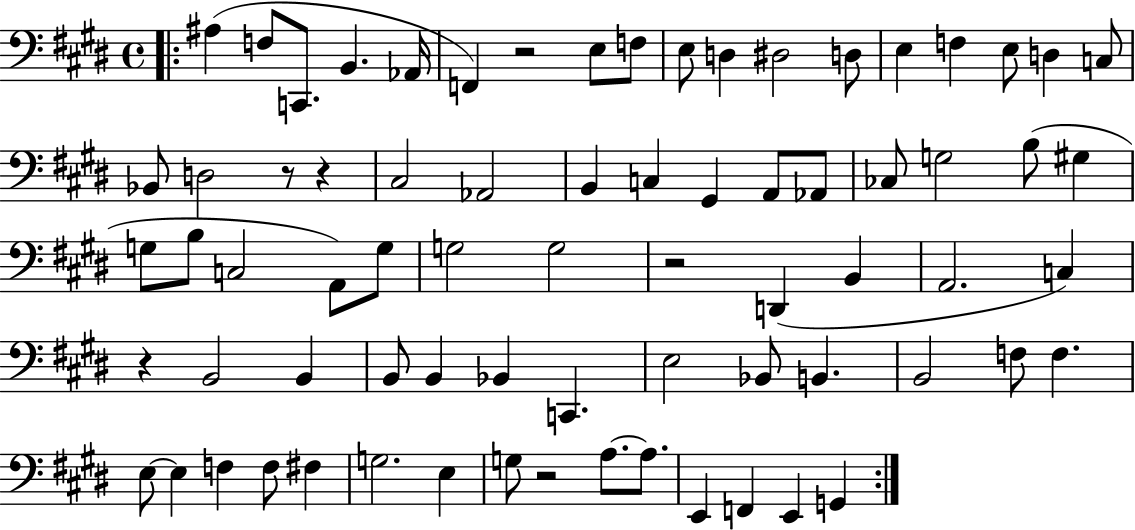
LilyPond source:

{
  \clef bass
  \time 4/4
  \defaultTimeSignature
  \key e \major
  \repeat volta 2 { \bar ".|:" ais4( f8 c,8. b,4. aes,16 | f,4) r2 e8 f8 | e8 d4 dis2 d8 | e4 f4 e8 d4 c8 | \break bes,8 d2 r8 r4 | cis2 aes,2 | b,4 c4 gis,4 a,8 aes,8 | ces8 g2 b8( gis4 | \break g8 b8 c2 a,8) g8 | g2 g2 | r2 d,4( b,4 | a,2. c4) | \break r4 b,2 b,4 | b,8 b,4 bes,4 c,4. | e2 bes,8 b,4. | b,2 f8 f4. | \break e8~ e4 f4 f8 fis4 | g2. e4 | g8 r2 a8.~ a8. | e,4 f,4 e,4 g,4 | \break }
}